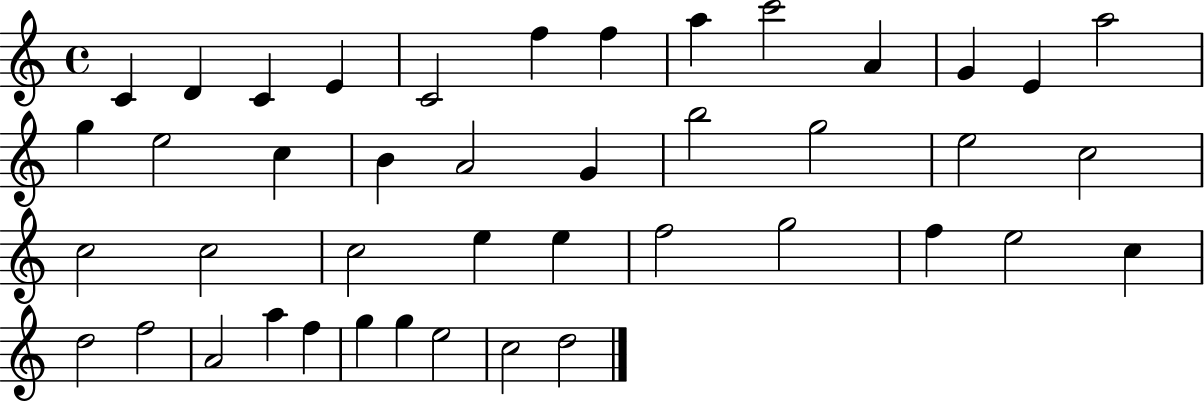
{
  \clef treble
  \time 4/4
  \defaultTimeSignature
  \key c \major
  c'4 d'4 c'4 e'4 | c'2 f''4 f''4 | a''4 c'''2 a'4 | g'4 e'4 a''2 | \break g''4 e''2 c''4 | b'4 a'2 g'4 | b''2 g''2 | e''2 c''2 | \break c''2 c''2 | c''2 e''4 e''4 | f''2 g''2 | f''4 e''2 c''4 | \break d''2 f''2 | a'2 a''4 f''4 | g''4 g''4 e''2 | c''2 d''2 | \break \bar "|."
}